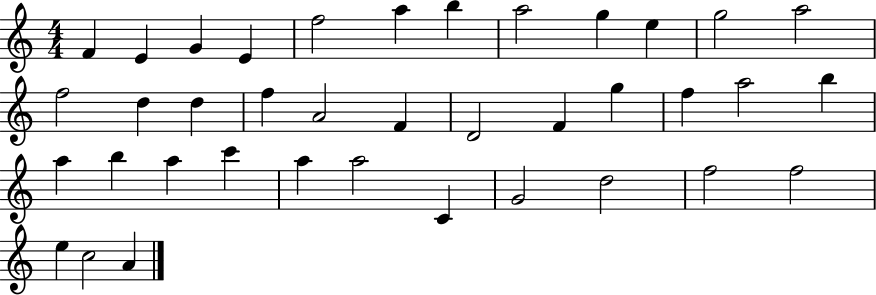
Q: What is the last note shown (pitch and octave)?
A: A4